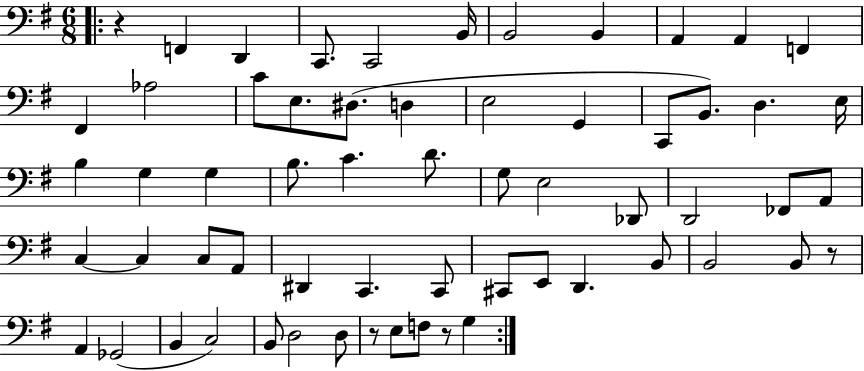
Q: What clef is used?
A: bass